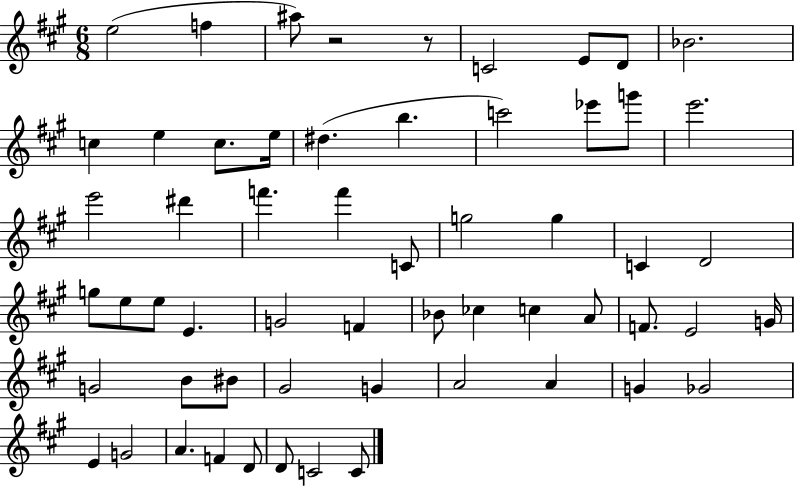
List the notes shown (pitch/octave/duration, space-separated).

E5/h F5/q A#5/e R/h R/e C4/h E4/e D4/e Bb4/h. C5/q E5/q C5/e. E5/s D#5/q. B5/q. C6/h Eb6/e G6/e E6/h. E6/h D#6/q F6/q. F6/q C4/e G5/h G5/q C4/q D4/h G5/e E5/e E5/e E4/q. G4/h F4/q Bb4/e Cb5/q C5/q A4/e F4/e. E4/h G4/s G4/h B4/e B#4/e G#4/h G4/q A4/h A4/q G4/q Gb4/h E4/q G4/h A4/q. F4/q D4/e D4/e C4/h C4/e